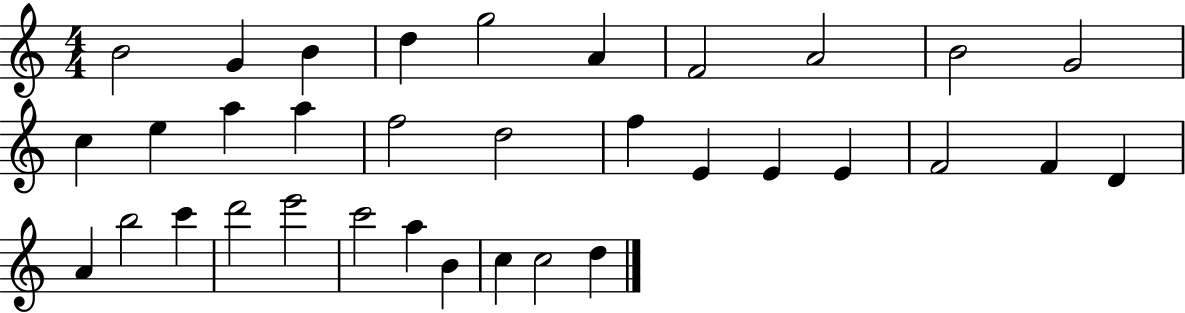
X:1
T:
M:4/4
L:1/8
K:C
B4 G2 B2 | d2 g4 A2 | F4 A4 | B4 G4 |
c2 e2 a2 a2 | f4 d4 | f2 E2 E2 E2 | F4 F2 D2 |
A2 b4 c'2 | d'4 e'4 | c'4 a2 B2 | c2 c4 d2 |]